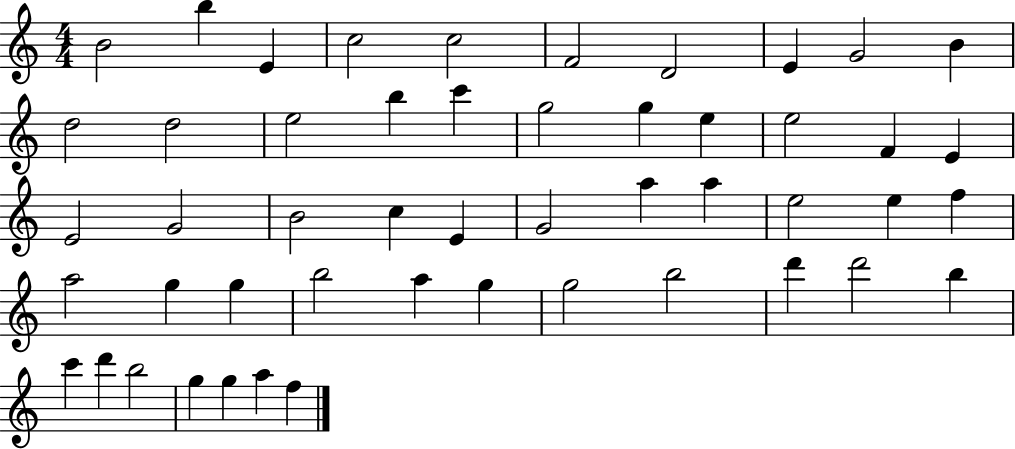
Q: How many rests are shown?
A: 0